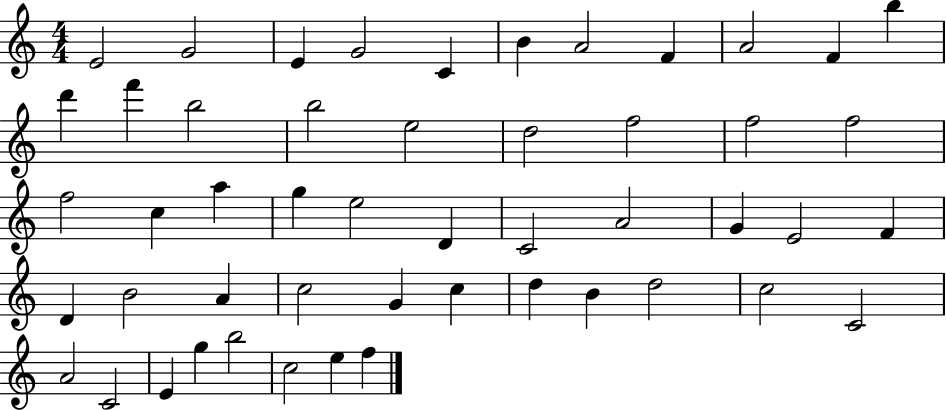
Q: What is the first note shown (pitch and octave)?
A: E4